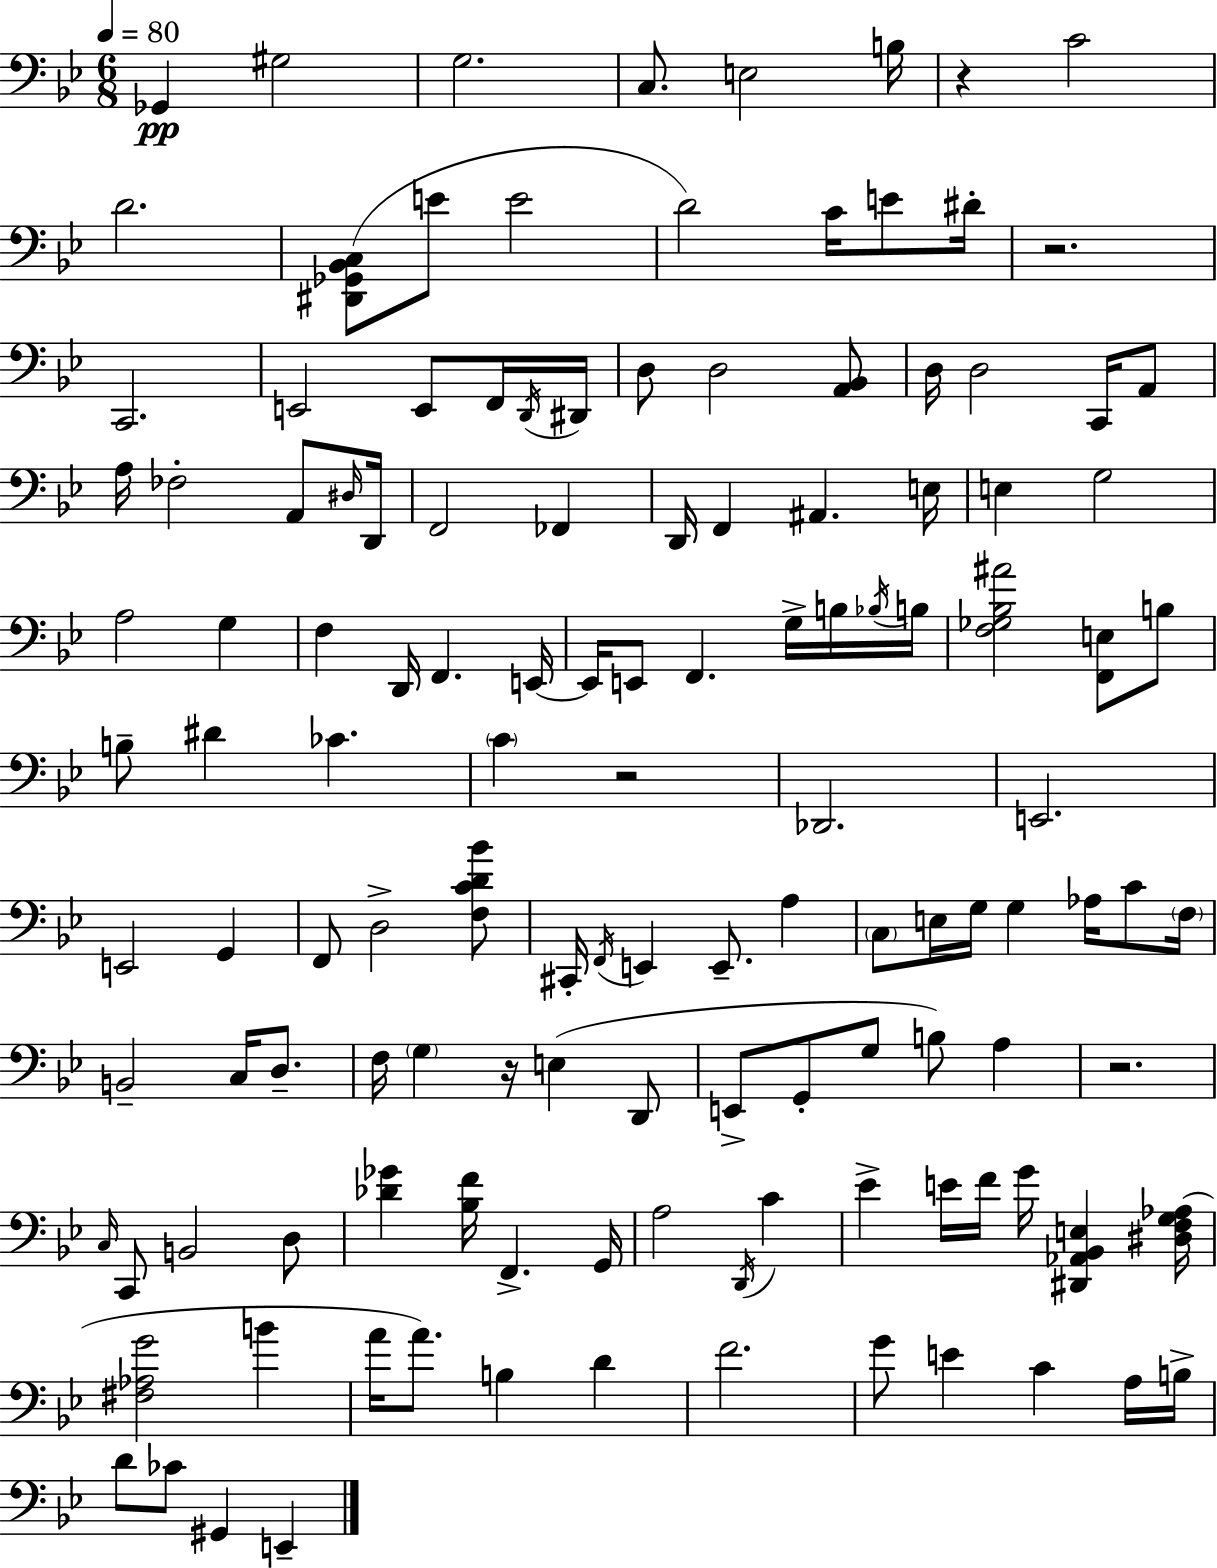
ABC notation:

X:1
T:
M:6/8
L:1/8
Q:1/4=80
K:Gm clef=bass
!pp!_G,,2 ^G,4 | G,6 | C,3/2 =E,4 =B,/2 | z2 C4 |
D6 | ([^D,,_G,,B,,C,] =E =E4 | D4) C/2 =E .^D/2 | z6 |
C,,6 | =E,,4 =E,, F,,/2 {/D,,/2} ^D,,/2 | D, D,4 [A,,B,,] | D,/2 D,4 C,,/2 A,, |
A,/2 ._F,4 A,, {^D,/2} =D,,/2 | F,,4 _F,,2 | D,,/2 F,,2 ^A,,3 =E,/2 | =E,2 G,4 |
A,4 G,2 | F,2 D,,/2 F,,3 =E,,/2- | =E,,/2 =E,, F,,3 !accent!G,/2 =B,/2 {/_B,/2} =B,/2 | [F,_G,B,^A]4 [F,,=E,] =B, |
!tenuto!=B, ^D2 _C3 | C2 z4 | _D,,6 | =E,,6 |
=E,,4 G,,2 | F,, !accent!D,4 [F,CDB] | .^C,,/2 {/F,,/2} =E,,2 !tenuto!=E,,3/2 A,2 | C, =E,/2 G,/2 G,2 _A,/2 C F,/2 |
!tenuto!=B,,4 C,/2 !tenuto!D,3/2 | F,/2 G,2 z/2 (=E,2 D,, | !accent!=E,, .G,, G, =B,) A,2 | z6 |
{C,/2} C,, =B,,4 D, | [_D_G]2 [B,F]/2 !accent!F,,3 =G,,/2 | A,4 {/D,,/2} C2 | !accent!E2 =E/2 F/2 G/2 [^D,,_A,,B,,=E,]2 ([^D,F,G,_A,]/2 |
[^F,_A,G]4 =B2 | A/2 A3/2) =B,2 D2 | F6 | G =E2 C2 A,/2 !accent!=B,/2 |
D _C ^G,,2 !tenuto!=E,,2 |]